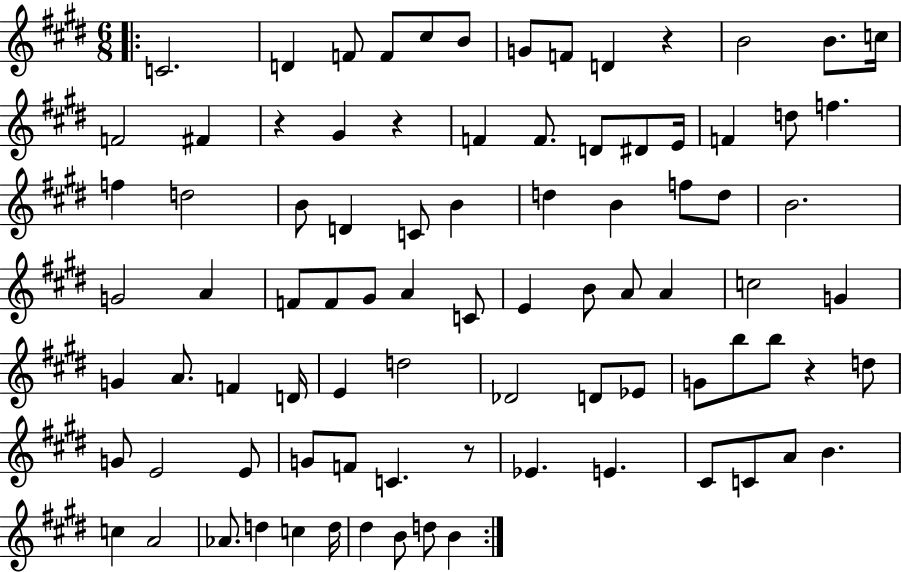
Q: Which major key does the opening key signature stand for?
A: E major